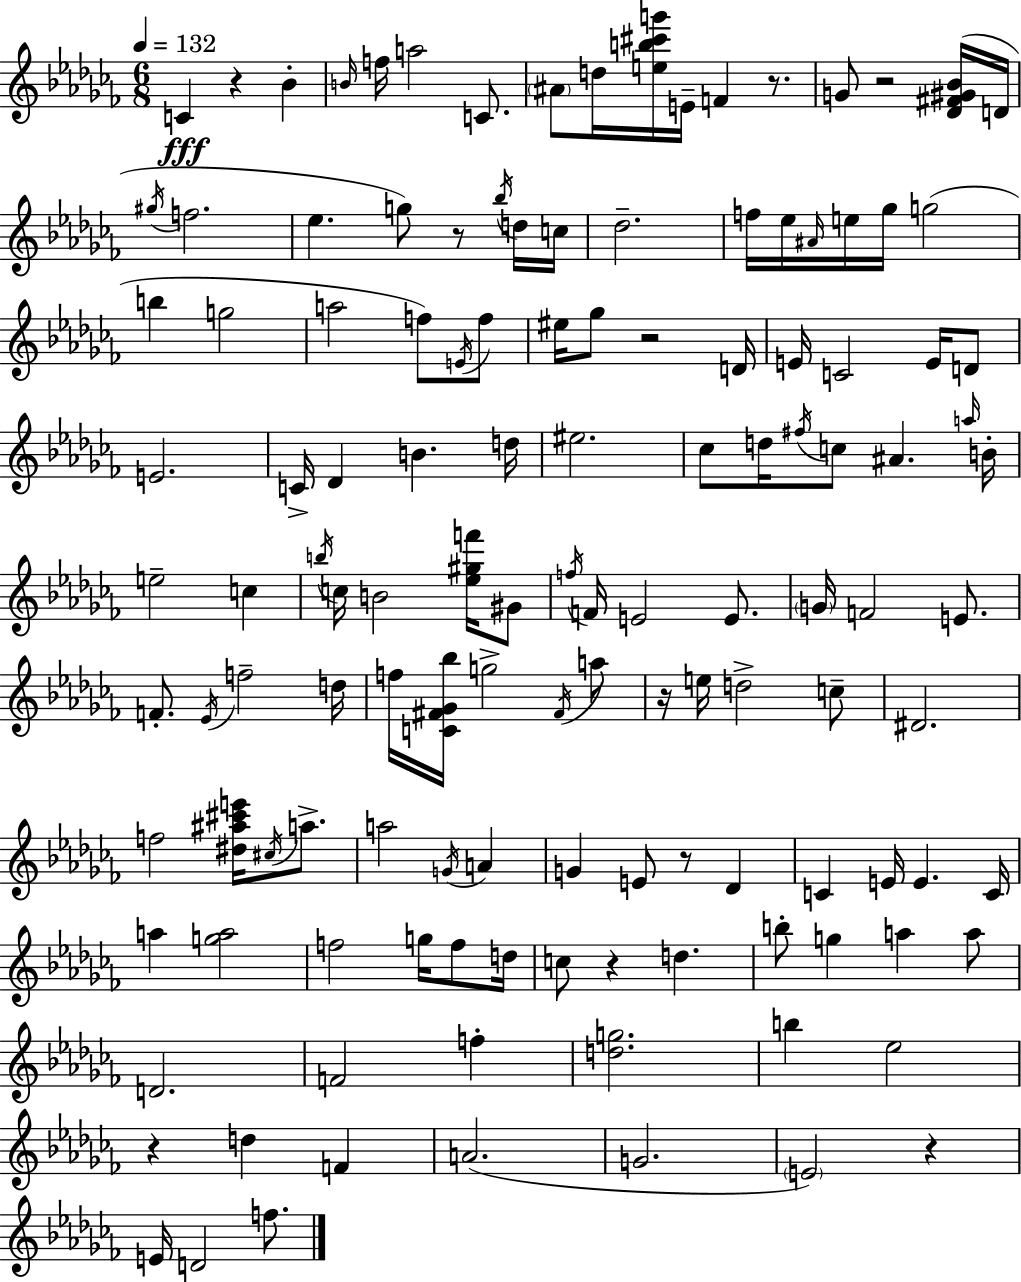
C4/q R/q Bb4/q {B4/s} F5/s A5/h C4/e. A#4/e D5/s [E5,B5,C#6,G6]/s E4/s F4/q R/e. G4/e R/h [Db4,F#4,G#4,Bb4]/s D4/s {G#5/s} F5/h. Eb5/q. G5/e R/e {Bb5/s} D5/s C5/s Db5/h. F5/s Eb5/s {A#4/s} E5/s Gb5/s G5/h B5/q G5/h A5/h F5/e {E4/s} F5/e E#5/s Gb5/e R/h D4/s E4/s C4/h E4/s D4/e E4/h. C4/s Db4/q B4/q. D5/s E#5/h. Cb5/e D5/s {F#5/s} C5/e A#4/q. {A5/s} B4/s E5/h C5/q {B5/s} C5/s B4/h [Eb5,G#5,F6]/s G#4/e {F5/s} F4/s E4/h E4/e. G4/s F4/h E4/e. F4/e. {Eb4/s} F5/h D5/s F5/s [C4,F#4,Gb4,Bb5]/s G5/h {F#4/s} A5/e R/s E5/s D5/h C5/e D#4/h. F5/h [D#5,A#5,C#6,E6]/s {C#5/s} A5/e. A5/h {G4/s} A4/q G4/q E4/e R/e Db4/q C4/q E4/s E4/q. C4/s A5/q [G5,A5]/h F5/h G5/s F5/e D5/s C5/e R/q D5/q. B5/e G5/q A5/q A5/e D4/h. F4/h F5/q [D5,G5]/h. B5/q Eb5/h R/q D5/q F4/q A4/h. G4/h. E4/h R/q E4/s D4/h F5/e.